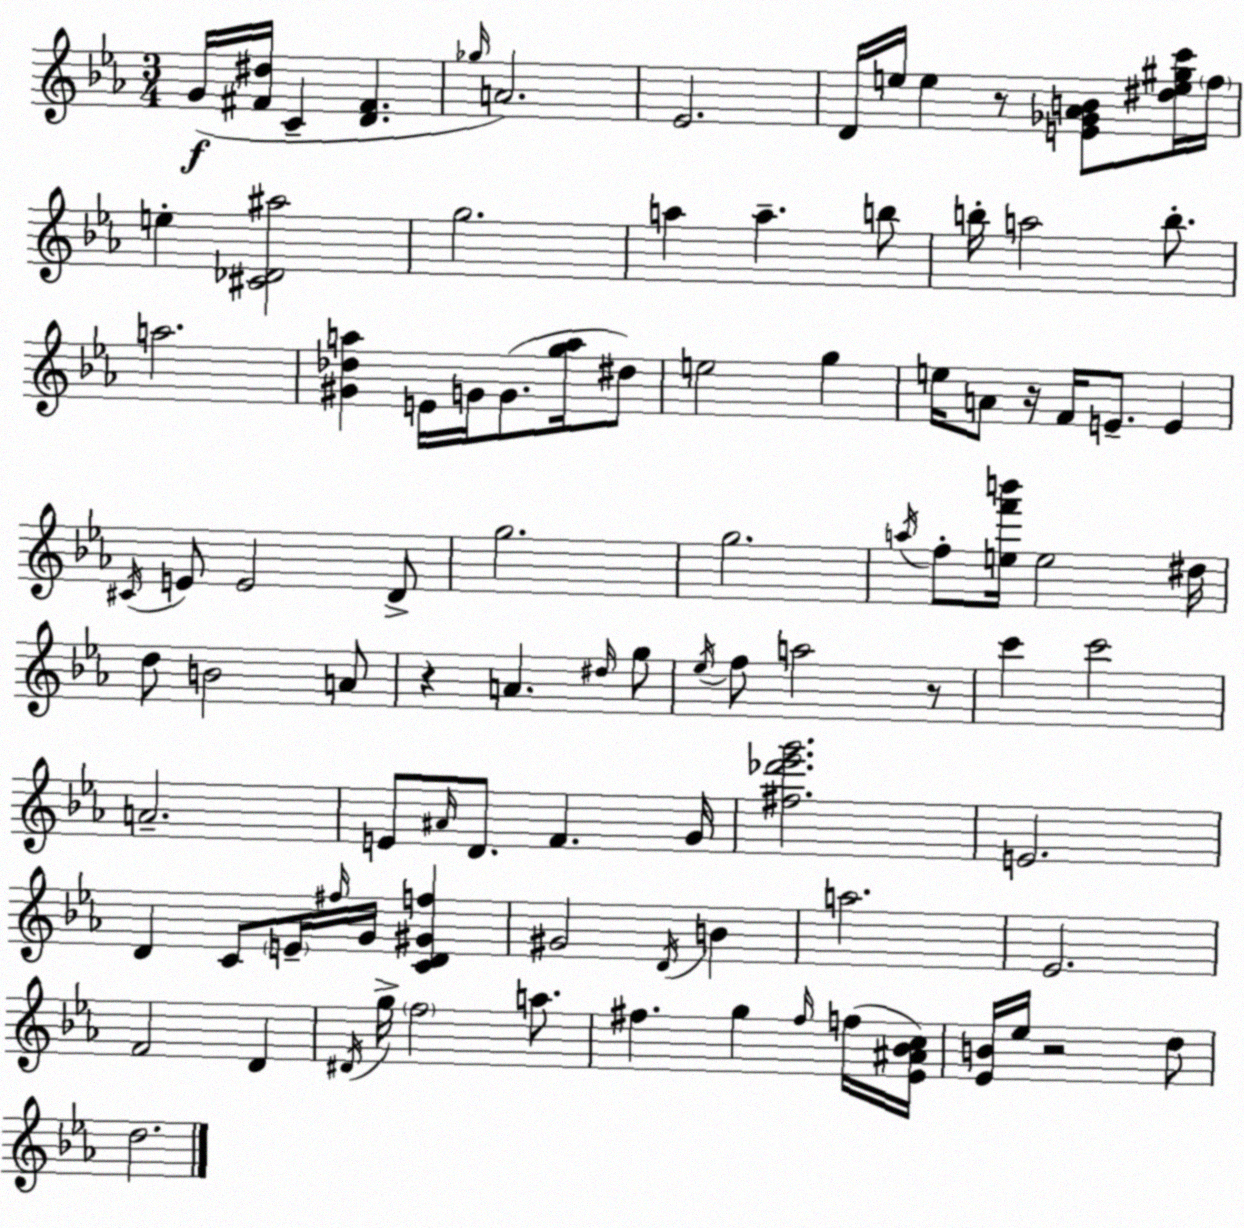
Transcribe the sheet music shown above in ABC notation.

X:1
T:
M:3/4
L:1/8
K:Cm
(!f!G/2 [^F^d]/2 !tenuto!C2 [=D^F]3 | {_g/2} =A6) | E6 | D/2 =e/2 =e2 z [=E_GA=B] [^d=e^gc']/2 f/2 |
.=e2 [^C_D^a]4 | g6 | =a2 !tenuto!=a3 =b | .=b/2 =a4 .=b3/2 |
=a6 | [^G_d=a]2 =E/2 =G/2 (=G3/2 [=g=a]/2 ^d) | =e4 g2 | =e/2 =A z/2 F/2 !tenuto!=E3/2 =E2 |
{/^C/2} =E =E4 !accent!D | g6 | g6 | {/=a/2} .f [=ef'=b']/2 =e4 ^d/2 |
d =B4 =A | z2 =A3 {^d/2} g | {/e/2} f =a4 z | c'2 c'4 |
!tenuto!=A6 | =E {^A/2} D3/2 F3 G/2 | [^f_d'e'g']6 | =E6 |
D2 C !tenuto!=E/2 {^f/2} G/2 [CD^G=f]2 | ^G4 {/D/2} =B2 | =a6 | E6 |
F4 D2 | {/^D/2} !accent!g/2 f4 =a3/2 | ^f3 g2 {^f/2} (=f/2 [E^ABc]/2) | [E=B]/2 e/2 z4 d |
d6 |]